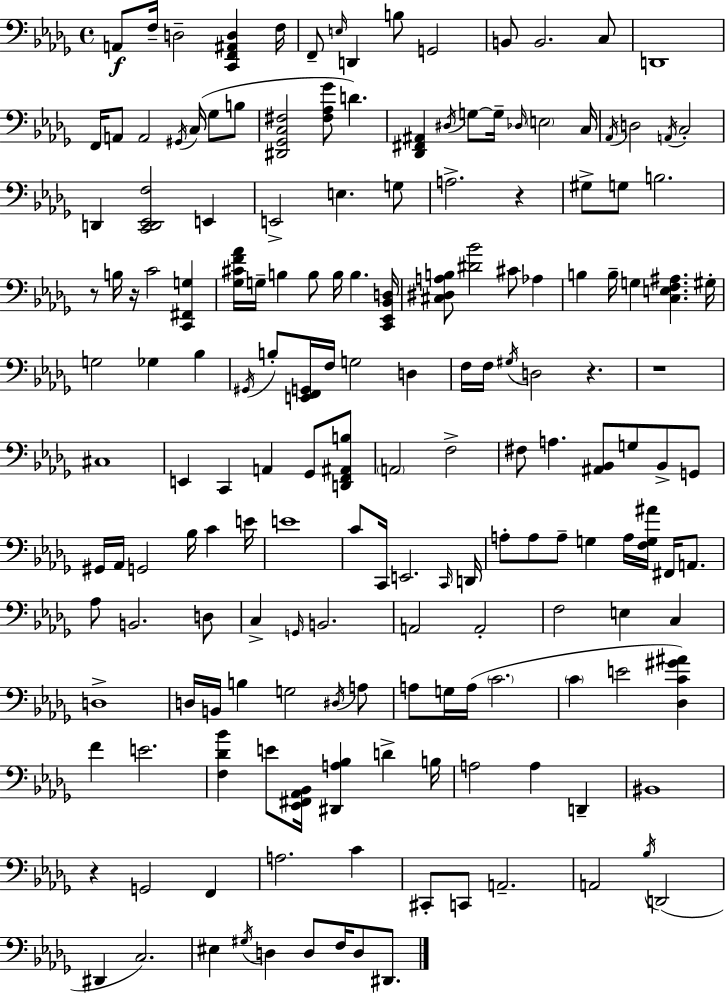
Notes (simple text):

A2/e F3/s D3/h [C2,F2,A#2,D3]/q F3/s F2/e {E3/s} D2/q B3/e G2/h B2/e B2/h. C3/e D2/w F2/s A2/e A2/h {G#2/s} C3/s Gb3/e B3/e [D#2,Gb2,C3,F#3]/h [F#3,Ab3,Gb4]/e D4/q. [Db2,F#2,A#2]/q {D#3/s} G3/e G3/s {Db3/s} E3/h C3/s {Ab2/s} D3/h {A2/s} C3/h D2/q [C2,D2,Eb2,F3]/h E2/q E2/h E3/q. G3/e A3/h. R/q G#3/e G3/e B3/h. R/e B3/s R/s C4/h [C2,F#2,G3]/q [Gb3,C#4,F4,Ab4]/s G3/s B3/q B3/e B3/s B3/q. [C2,Eb2,Bb2,D3]/s [C#3,D#3,A3,B3]/e [D#4,Bb4]/h C#4/e Ab3/q B3/q B3/s G3/q [C3,E3,F3,A#3]/q. G#3/s G3/h Gb3/q Bb3/q {G#2/s} B3/e [E2,F2,G2]/s F3/s G3/h D3/q F3/s F3/s {G#3/s} D3/h R/q. R/w C#3/w E2/q C2/q A2/q Gb2/e [D2,F2,A#2,B3]/e A2/h F3/h F#3/e A3/q. [A#2,Bb2]/e G3/e Bb2/e G2/e G#2/s Ab2/s G2/h Bb3/s C4/q E4/s E4/w C4/e C2/s E2/h. {C2/s} D2/s A3/e A3/e A3/e G3/q A3/s [F3,G3,A#4]/s F#2/s A2/e. Ab3/e B2/h. D3/e C3/q {G2/s} B2/h. A2/h A2/h F3/h E3/q C3/q D3/w D3/s B2/s B3/q G3/h {D#3/s} A3/e A3/e G3/s A3/s C4/h. C4/q E4/h [Db3,C4,G#4,A#4]/q F4/q E4/h. [F3,Db4,Bb4]/q E4/e [Eb2,F#2,Ab2,Bb2]/s [D#2,A3,Bb3]/q D4/q B3/s A3/h A3/q D2/q B#2/w R/q G2/h F2/q A3/h. C4/q C#2/e C2/e A2/h. A2/h {Bb3/s} D2/h D#2/q C3/h. E#3/q {G#3/s} D3/q D3/e F3/s D3/e D#2/e.